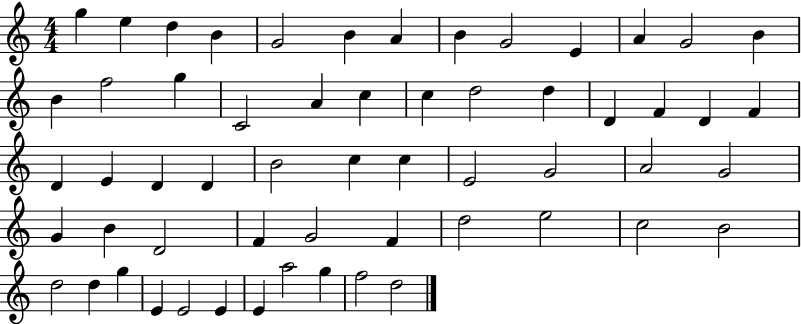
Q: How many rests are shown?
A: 0